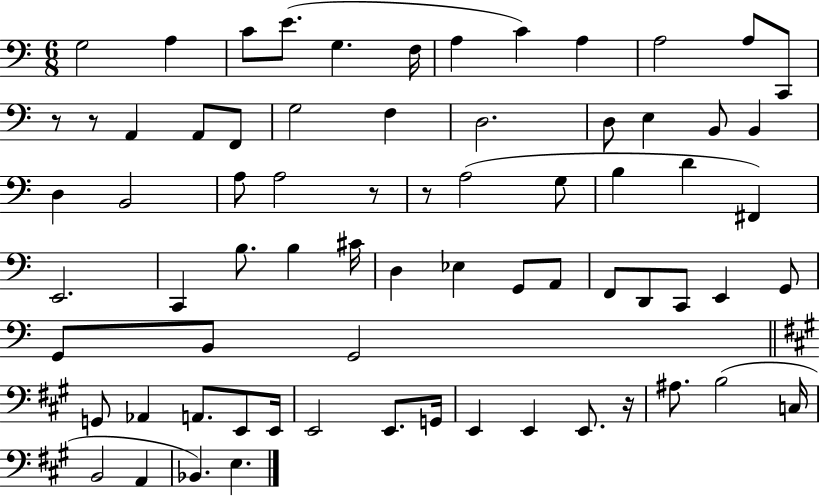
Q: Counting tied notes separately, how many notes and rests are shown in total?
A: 71